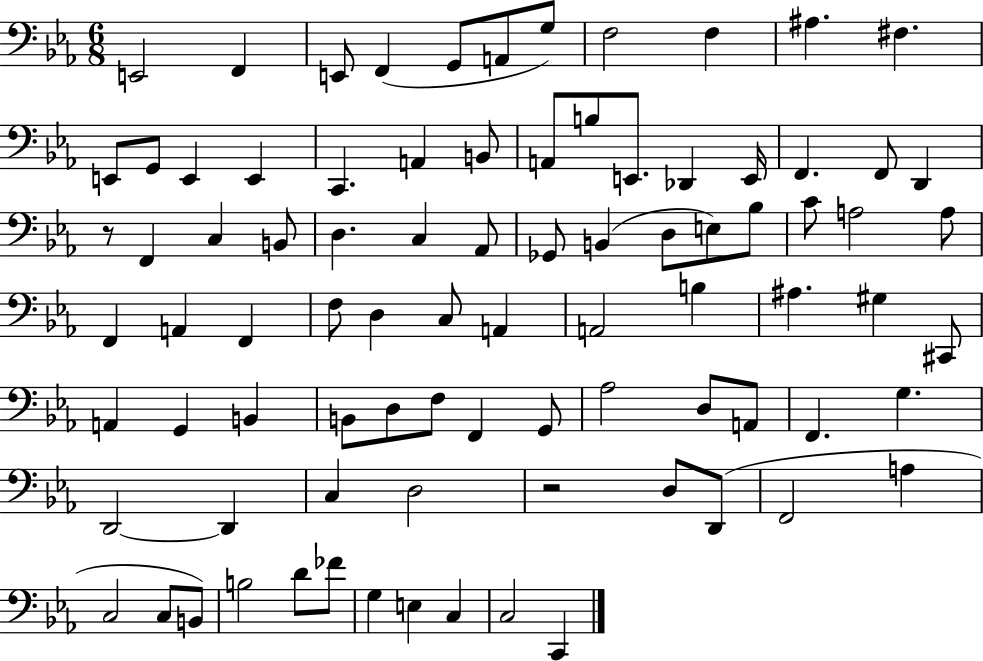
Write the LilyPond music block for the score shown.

{
  \clef bass
  \numericTimeSignature
  \time 6/8
  \key ees \major
  e,2 f,4 | e,8 f,4( g,8 a,8 g8) | f2 f4 | ais4. fis4. | \break e,8 g,8 e,4 e,4 | c,4. a,4 b,8 | a,8 b8 e,8. des,4 e,16 | f,4. f,8 d,4 | \break r8 f,4 c4 b,8 | d4. c4 aes,8 | ges,8 b,4( d8 e8) bes8 | c'8 a2 a8 | \break f,4 a,4 f,4 | f8 d4 c8 a,4 | a,2 b4 | ais4. gis4 cis,8 | \break a,4 g,4 b,4 | b,8 d8 f8 f,4 g,8 | aes2 d8 a,8 | f,4. g4. | \break d,2~ d,4 | c4 d2 | r2 d8 d,8( | f,2 a4 | \break c2 c8 b,8) | b2 d'8 fes'8 | g4 e4 c4 | c2 c,4 | \break \bar "|."
}